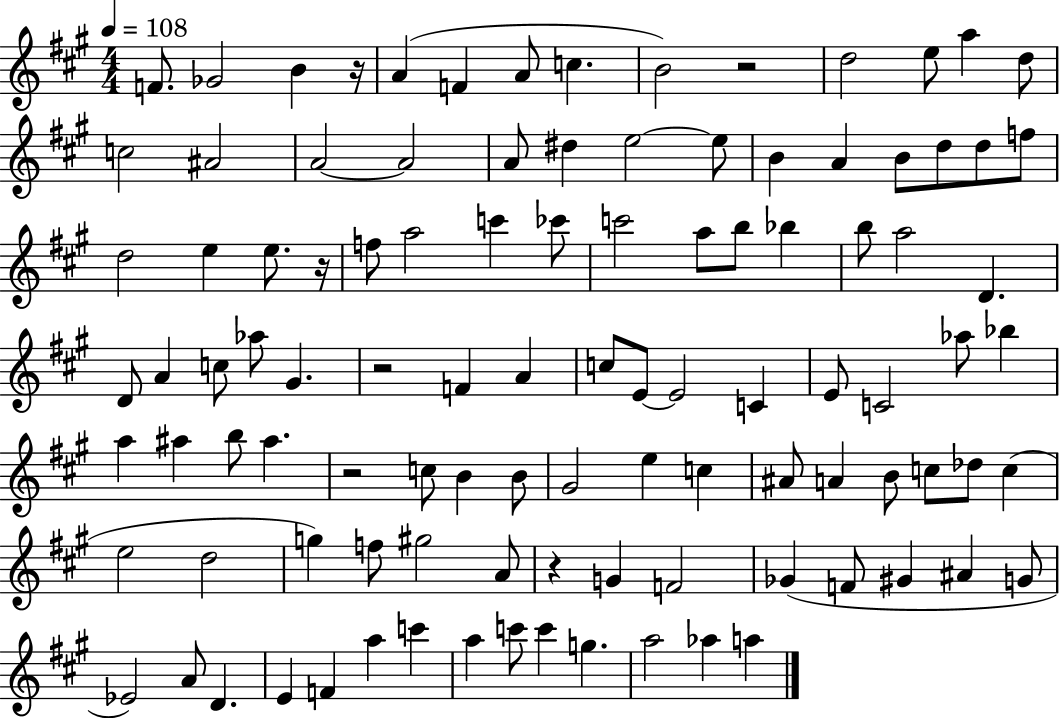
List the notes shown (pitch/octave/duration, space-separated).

F4/e. Gb4/h B4/q R/s A4/q F4/q A4/e C5/q. B4/h R/h D5/h E5/e A5/q D5/e C5/h A#4/h A4/h A4/h A4/e D#5/q E5/h E5/e B4/q A4/q B4/e D5/e D5/e F5/e D5/h E5/q E5/e. R/s F5/e A5/h C6/q Cb6/e C6/h A5/e B5/e Bb5/q B5/e A5/h D4/q. D4/e A4/q C5/e Ab5/e G#4/q. R/h F4/q A4/q C5/e E4/e E4/h C4/q E4/e C4/h Ab5/e Bb5/q A5/q A#5/q B5/e A#5/q. R/h C5/e B4/q B4/e G#4/h E5/q C5/q A#4/e A4/q B4/e C5/e Db5/e C5/q E5/h D5/h G5/q F5/e G#5/h A4/e R/q G4/q F4/h Gb4/q F4/e G#4/q A#4/q G4/e Eb4/h A4/e D4/q. E4/q F4/q A5/q C6/q A5/q C6/e C6/q G5/q. A5/h Ab5/q A5/q